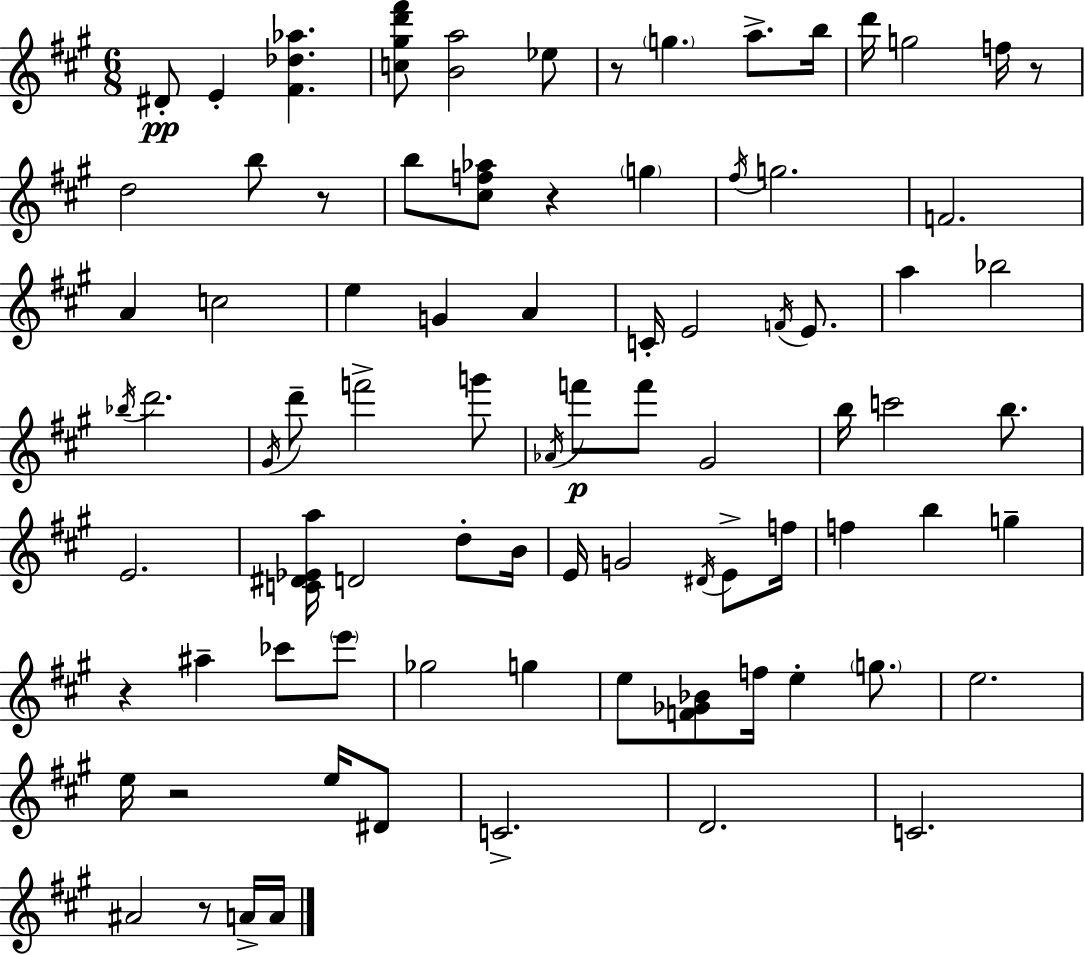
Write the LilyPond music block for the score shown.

{
  \clef treble
  \numericTimeSignature
  \time 6/8
  \key a \major
  dis'8-.\pp e'4-. <fis' des'' aes''>4. | <c'' gis'' d''' fis'''>8 <b' a''>2 ees''8 | r8 \parenthesize g''4. a''8.-> b''16 | d'''16 g''2 f''16 r8 | \break d''2 b''8 r8 | b''8 <cis'' f'' aes''>8 r4 \parenthesize g''4 | \acciaccatura { fis''16 } g''2. | f'2. | \break a'4 c''2 | e''4 g'4 a'4 | c'16-. e'2 \acciaccatura { f'16 } e'8. | a''4 bes''2 | \break \acciaccatura { bes''16 } d'''2. | \acciaccatura { gis'16 } d'''8-- f'''2-> g'''8 | \acciaccatura { aes'16 } f'''8\p f'''8 gis'2 | b''16 c'''2 b''8. | \break e'2. | <c' dis' ees' a''>16 d'2 d''8-. b'16 | e'16 g'2 \acciaccatura { dis'16 } e'8-> f''16 | f''4 b''4 g''4-- | \break r4 ais''4-- ces'''8 \parenthesize e'''8 | ges''2 g''4 | e''8 <f' ges' bes'>8 f''16 e''4-. \parenthesize g''8. | e''2. | \break e''16 r2 e''16 dis'8 | c'2.-> | d'2. | c'2. | \break ais'2 r8 a'16-> a'16 | \bar "|."
}